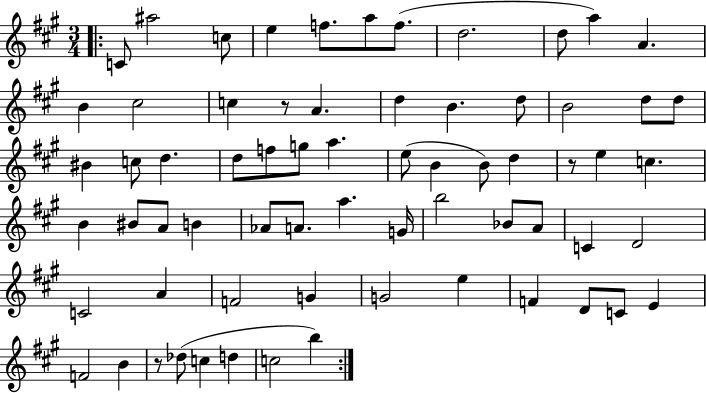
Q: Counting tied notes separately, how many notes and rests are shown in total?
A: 67